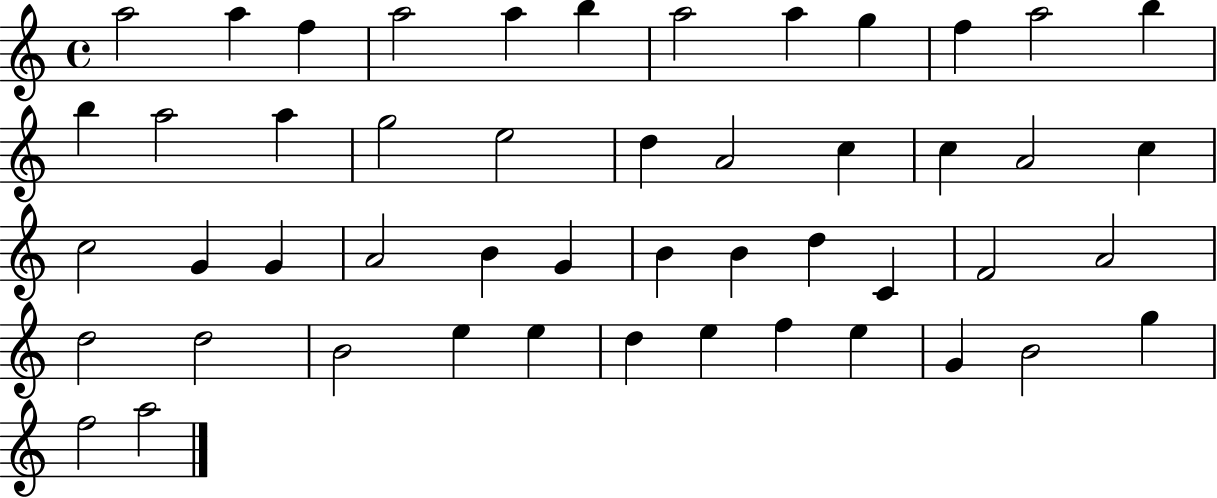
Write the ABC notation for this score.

X:1
T:
M:C
L:1/8
K:C
a4 a2 f2 | a4 a2 b2 | a4 a2 g2 | f2 a4 b2 |
b2 a4 a2 | g4 e4 | d2 A4 c2 | c2 A4 c2 |
c4 G2 G2 | A4 B2 G2 | B2 B2 d2 C2 | F4 A4 |
d4 d4 | B4 e2 e2 | d2 e2 f2 e2 | G2 B4 g2 |
f4 a4 |]